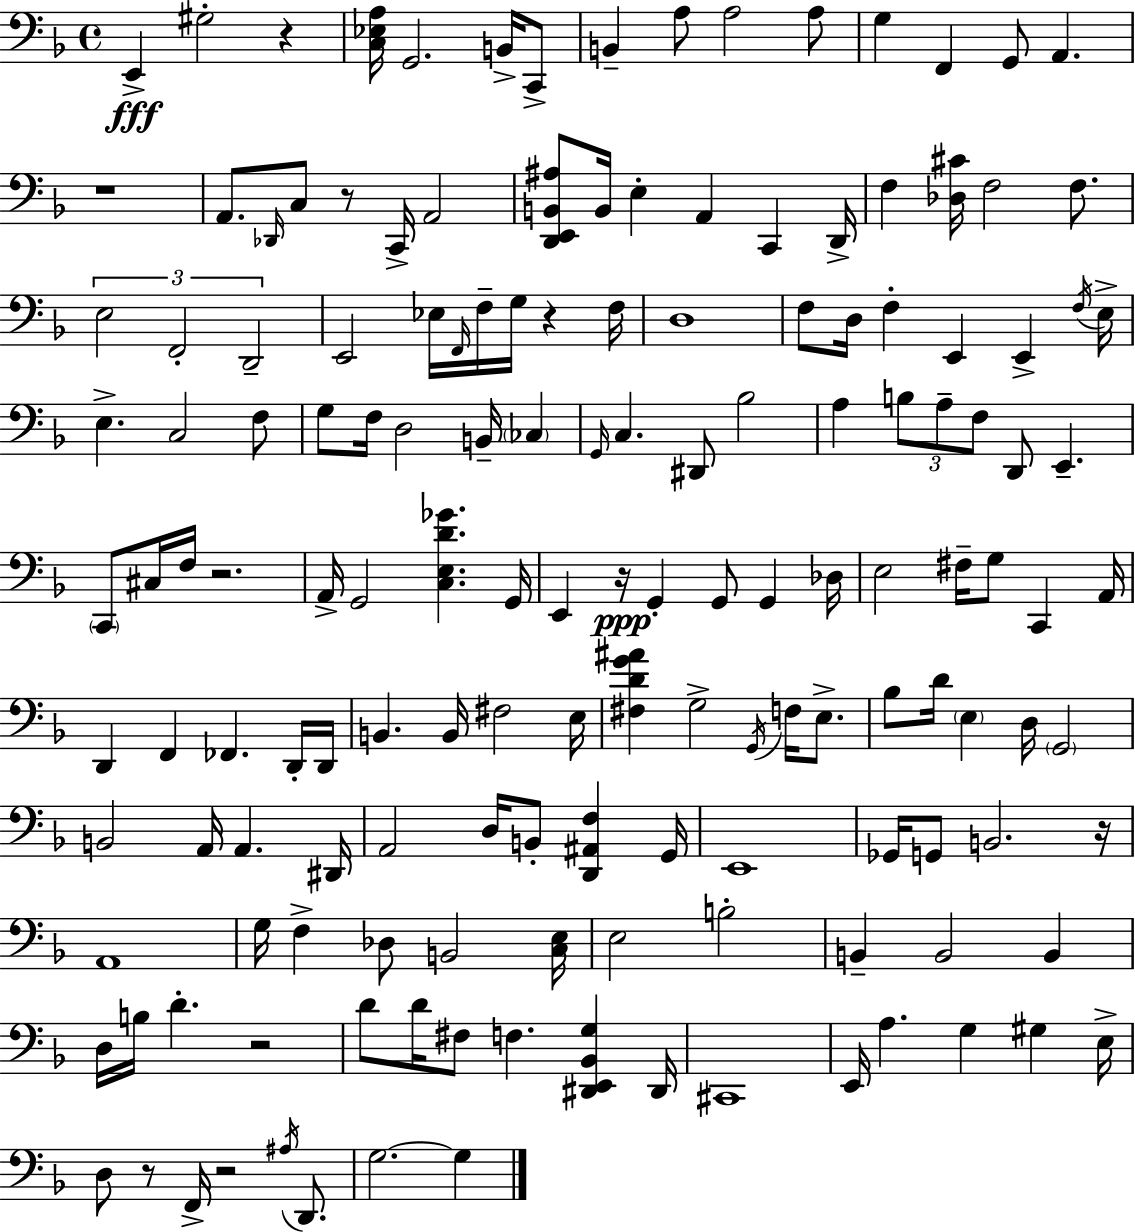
{
  \clef bass
  \time 4/4
  \defaultTimeSignature
  \key f \major
  e,4->\fff gis2-. r4 | <c ees a>16 g,2. b,16-> c,8-> | b,4-- a8 a2 a8 | g4 f,4 g,8 a,4. | \break r1 | a,8. \grace { des,16 } c8 r8 c,16-> a,2 | <d, e, b, ais>8 b,16 e4-. a,4 c,4 d,16-> | f4 <des cis'>16 f2 f8. | \break \tuplet 3/2 { e2 f,2-. d,2-- } | e,2 ees16 \grace { f,16 } f16-- g16 r4 f16 | d1 | f8 d16 f4-. e,4 e,4-> \acciaccatura { f16 } e16-> | \break e4.-> c2 f8 | g8 f16 d2 b,16-- \parenthesize ces4 | \grace { g,16 } c4. dis,8 bes2 | a4 \tuplet 3/2 { b8 a8-- f8 } d,8 e,4.-- | \break \parenthesize c,8 cis16 f16 r2. | a,16-> g,2 <c e d' ges'>4. g,16 | e,4 r16\ppp g,4-. g,8 g,4 des16 | e2 fis16-- g8 c,4 a,16 | \break d,4 f,4 fes,4. d,16-. d,16 | b,4. b,16 fis2 e16 | <fis d' g' ais'>4 g2-> \acciaccatura { g,16 } f16 e8.-> | bes8 d'16 \parenthesize e4 d16 \parenthesize g,2 | \break b,2 a,16 a,4. dis,16 | a,2 d16 b,8-. <d, ais, f>4 g,16 | e,1 | ges,16 g,8 b,2. r16 | \break a,1 | g16 f4-> des8 b,2 <c e>16 | e2 b2-. | b,4-- b,2 b,4 | \break d16 b16 d'4.-. r2 | d'8 d'16 fis8 f4. <dis, e, bes, g>4 dis,16 | cis,1 | e,16 a4. g4 gis4 e16-> | \break d8 r8 f,16-> r2 \acciaccatura { ais16 } d,8. | g2.~ g4 | \bar "|."
}